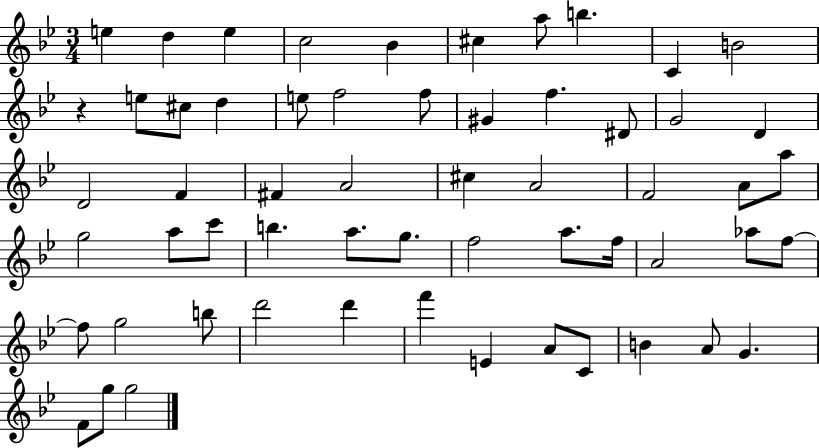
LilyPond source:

{
  \clef treble
  \numericTimeSignature
  \time 3/4
  \key bes \major
  e''4 d''4 e''4 | c''2 bes'4 | cis''4 a''8 b''4. | c'4 b'2 | \break r4 e''8 cis''8 d''4 | e''8 f''2 f''8 | gis'4 f''4. dis'8 | g'2 d'4 | \break d'2 f'4 | fis'4 a'2 | cis''4 a'2 | f'2 a'8 a''8 | \break g''2 a''8 c'''8 | b''4. a''8. g''8. | f''2 a''8. f''16 | a'2 aes''8 f''8~ | \break f''8 g''2 b''8 | d'''2 d'''4 | f'''4 e'4 a'8 c'8 | b'4 a'8 g'4. | \break f'8 g''8 g''2 | \bar "|."
}